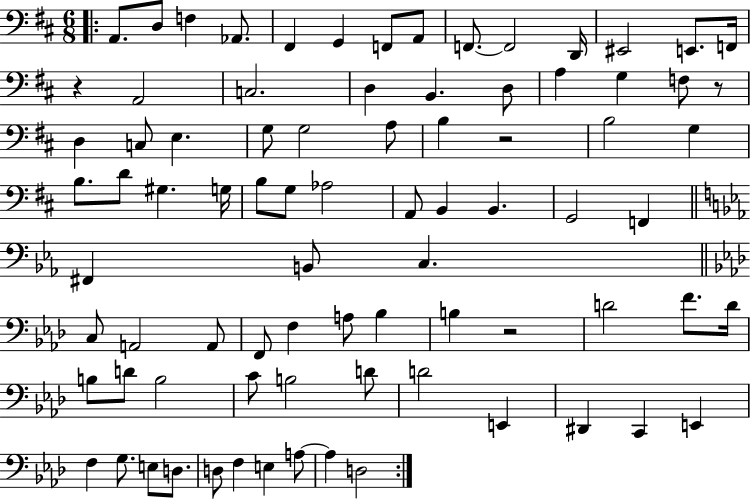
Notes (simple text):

A2/e. D3/e F3/q Ab2/e. F#2/q G2/q F2/e A2/e F2/e. F2/h D2/s E#2/h E2/e. F2/s R/q A2/h C3/h. D3/q B2/q. D3/e A3/q G3/q F3/e R/e D3/q C3/e E3/q. G3/e G3/h A3/e B3/q R/h B3/h G3/q B3/e. D4/e G#3/q. G3/s B3/e G3/e Ab3/h A2/e B2/q B2/q. G2/h F2/q F#2/q B2/e C3/q. C3/e A2/h A2/e F2/e F3/q A3/e Bb3/q B3/q R/h D4/h F4/e. D4/s B3/e D4/e B3/h C4/e B3/h D4/e D4/h E2/q D#2/q C2/q E2/q F3/q G3/e. E3/e D3/e. D3/e F3/q E3/q A3/e A3/q D3/h